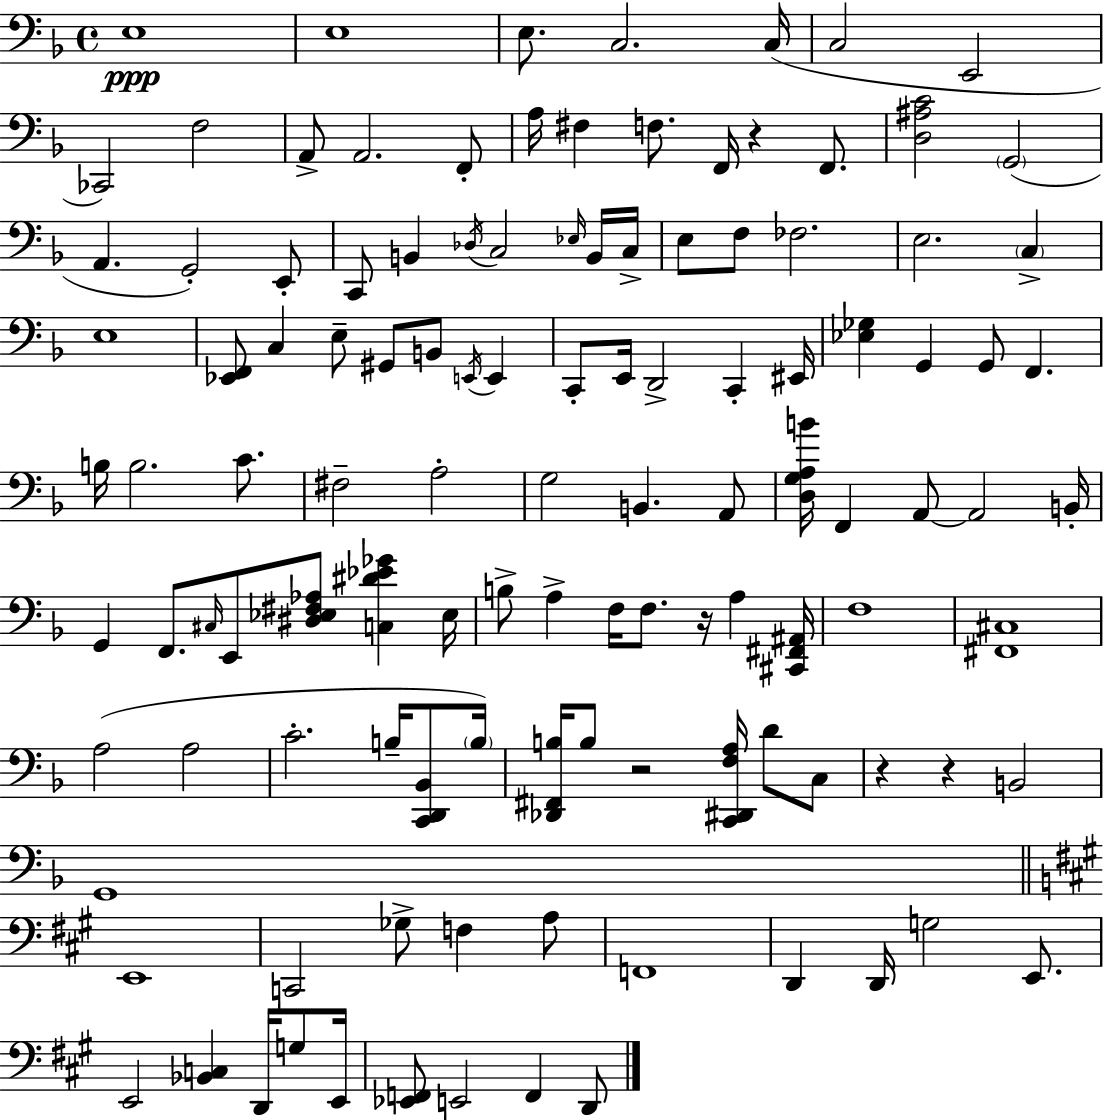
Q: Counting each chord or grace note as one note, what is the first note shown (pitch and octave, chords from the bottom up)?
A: E3